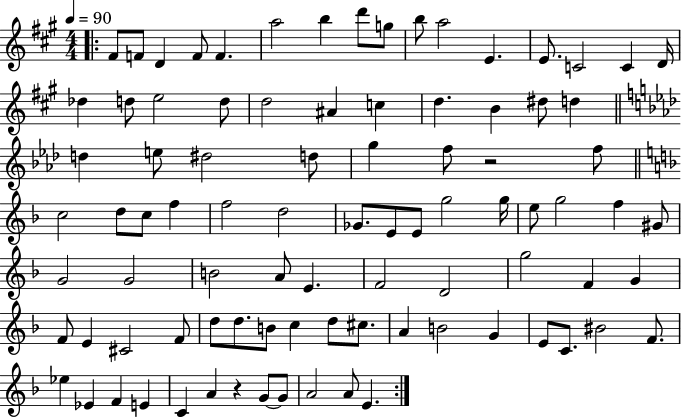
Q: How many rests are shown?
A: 2